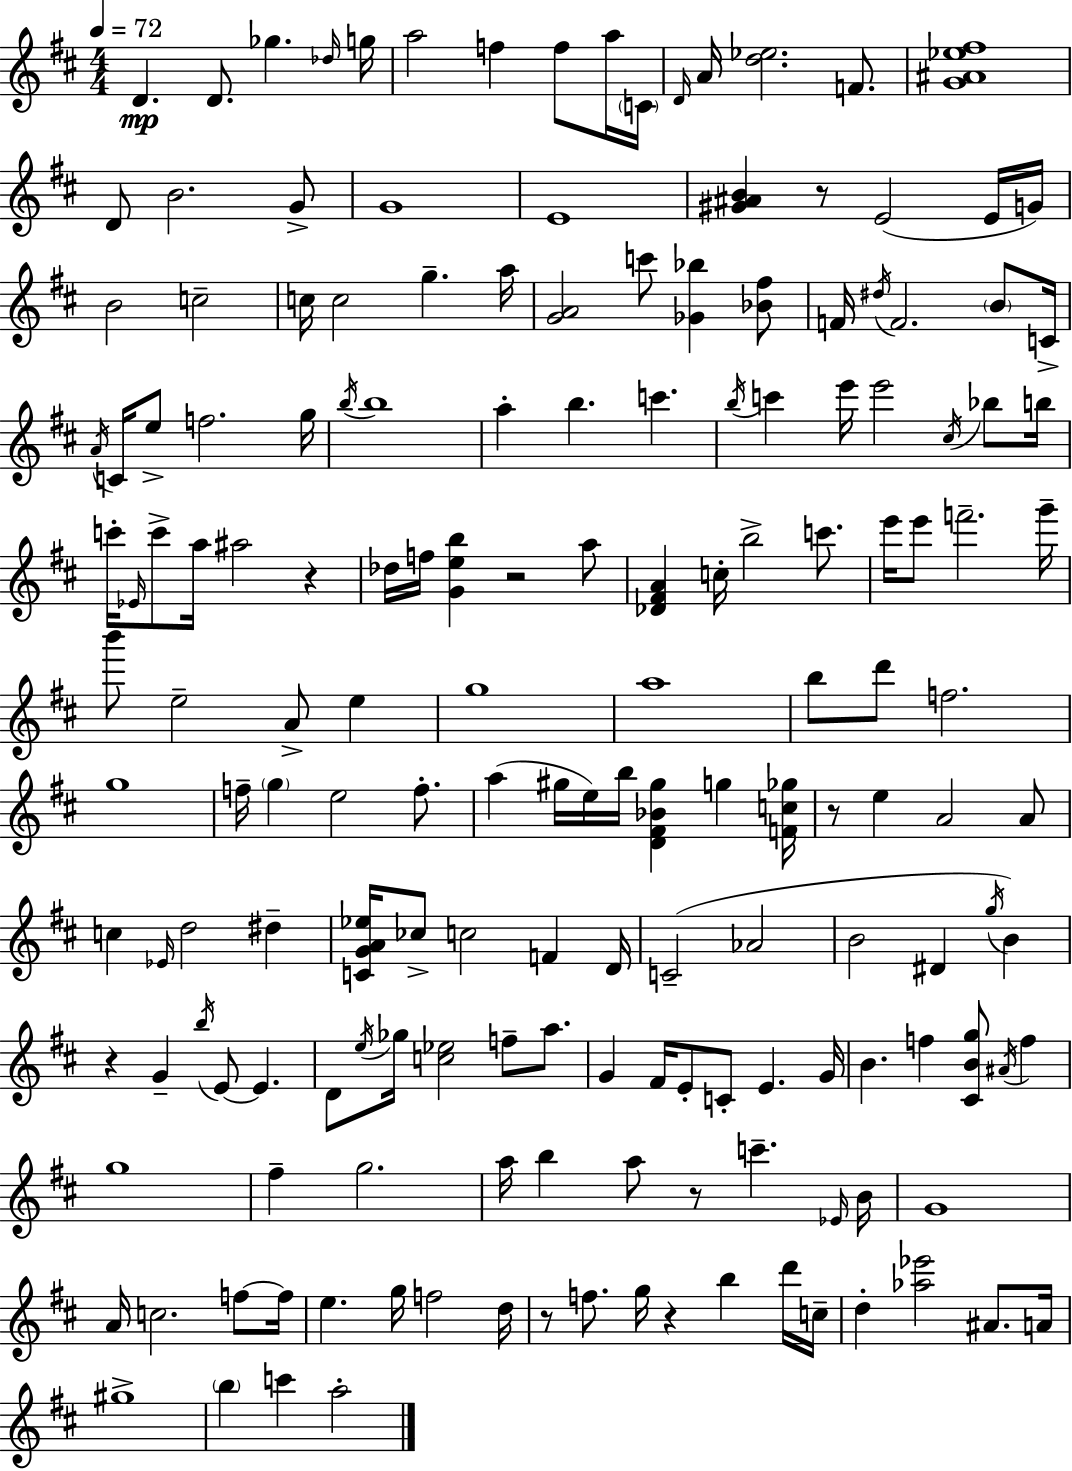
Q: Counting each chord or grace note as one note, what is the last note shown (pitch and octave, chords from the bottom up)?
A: A5